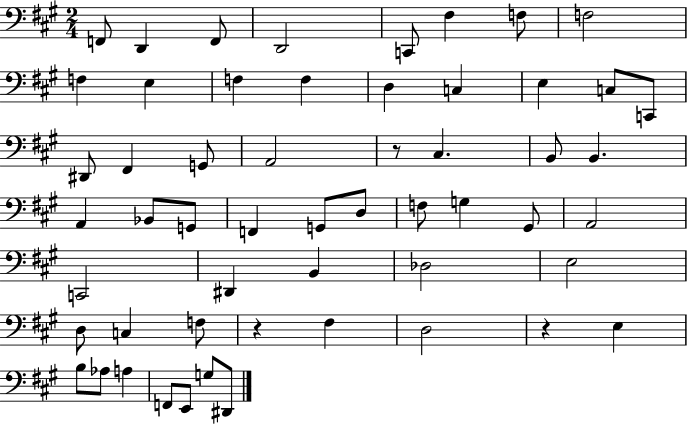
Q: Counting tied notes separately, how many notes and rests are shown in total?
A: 55